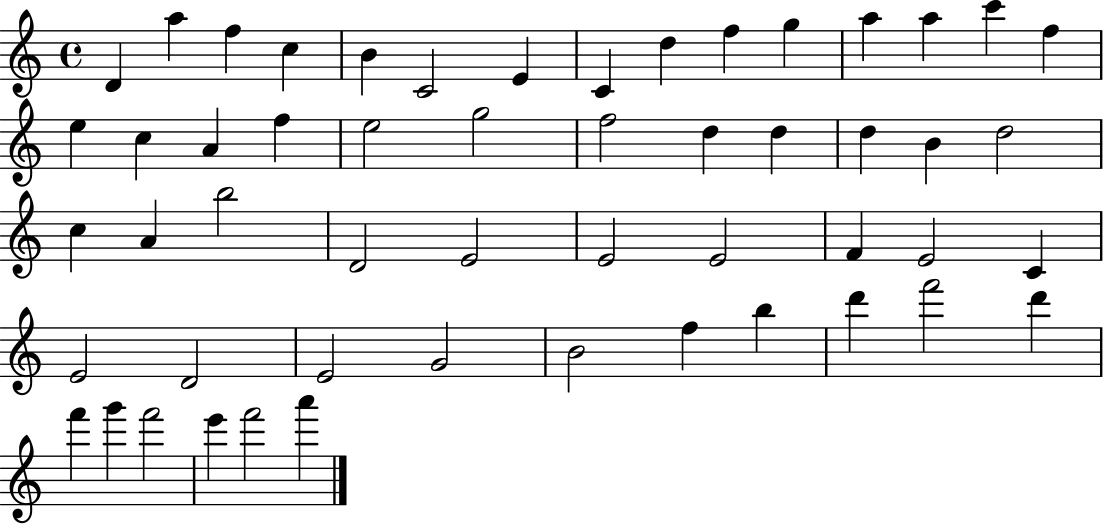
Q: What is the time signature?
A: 4/4